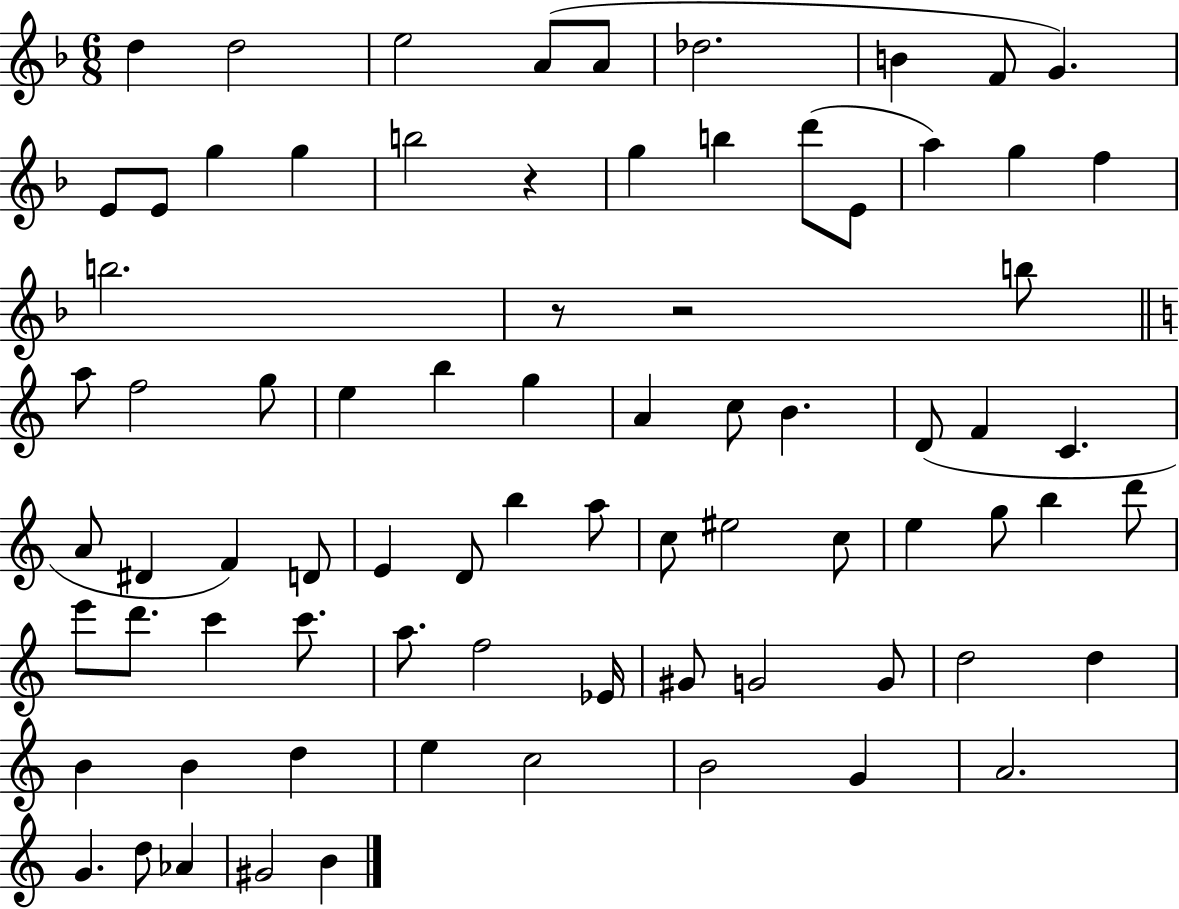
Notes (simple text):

D5/q D5/h E5/h A4/e A4/e Db5/h. B4/q F4/e G4/q. E4/e E4/e G5/q G5/q B5/h R/q G5/q B5/q D6/e E4/e A5/q G5/q F5/q B5/h. R/e R/h B5/e A5/e F5/h G5/e E5/q B5/q G5/q A4/q C5/e B4/q. D4/e F4/q C4/q. A4/e D#4/q F4/q D4/e E4/q D4/e B5/q A5/e C5/e E#5/h C5/e E5/q G5/e B5/q D6/e E6/e D6/e. C6/q C6/e. A5/e. F5/h Eb4/s G#4/e G4/h G4/e D5/h D5/q B4/q B4/q D5/q E5/q C5/h B4/h G4/q A4/h. G4/q. D5/e Ab4/q G#4/h B4/q